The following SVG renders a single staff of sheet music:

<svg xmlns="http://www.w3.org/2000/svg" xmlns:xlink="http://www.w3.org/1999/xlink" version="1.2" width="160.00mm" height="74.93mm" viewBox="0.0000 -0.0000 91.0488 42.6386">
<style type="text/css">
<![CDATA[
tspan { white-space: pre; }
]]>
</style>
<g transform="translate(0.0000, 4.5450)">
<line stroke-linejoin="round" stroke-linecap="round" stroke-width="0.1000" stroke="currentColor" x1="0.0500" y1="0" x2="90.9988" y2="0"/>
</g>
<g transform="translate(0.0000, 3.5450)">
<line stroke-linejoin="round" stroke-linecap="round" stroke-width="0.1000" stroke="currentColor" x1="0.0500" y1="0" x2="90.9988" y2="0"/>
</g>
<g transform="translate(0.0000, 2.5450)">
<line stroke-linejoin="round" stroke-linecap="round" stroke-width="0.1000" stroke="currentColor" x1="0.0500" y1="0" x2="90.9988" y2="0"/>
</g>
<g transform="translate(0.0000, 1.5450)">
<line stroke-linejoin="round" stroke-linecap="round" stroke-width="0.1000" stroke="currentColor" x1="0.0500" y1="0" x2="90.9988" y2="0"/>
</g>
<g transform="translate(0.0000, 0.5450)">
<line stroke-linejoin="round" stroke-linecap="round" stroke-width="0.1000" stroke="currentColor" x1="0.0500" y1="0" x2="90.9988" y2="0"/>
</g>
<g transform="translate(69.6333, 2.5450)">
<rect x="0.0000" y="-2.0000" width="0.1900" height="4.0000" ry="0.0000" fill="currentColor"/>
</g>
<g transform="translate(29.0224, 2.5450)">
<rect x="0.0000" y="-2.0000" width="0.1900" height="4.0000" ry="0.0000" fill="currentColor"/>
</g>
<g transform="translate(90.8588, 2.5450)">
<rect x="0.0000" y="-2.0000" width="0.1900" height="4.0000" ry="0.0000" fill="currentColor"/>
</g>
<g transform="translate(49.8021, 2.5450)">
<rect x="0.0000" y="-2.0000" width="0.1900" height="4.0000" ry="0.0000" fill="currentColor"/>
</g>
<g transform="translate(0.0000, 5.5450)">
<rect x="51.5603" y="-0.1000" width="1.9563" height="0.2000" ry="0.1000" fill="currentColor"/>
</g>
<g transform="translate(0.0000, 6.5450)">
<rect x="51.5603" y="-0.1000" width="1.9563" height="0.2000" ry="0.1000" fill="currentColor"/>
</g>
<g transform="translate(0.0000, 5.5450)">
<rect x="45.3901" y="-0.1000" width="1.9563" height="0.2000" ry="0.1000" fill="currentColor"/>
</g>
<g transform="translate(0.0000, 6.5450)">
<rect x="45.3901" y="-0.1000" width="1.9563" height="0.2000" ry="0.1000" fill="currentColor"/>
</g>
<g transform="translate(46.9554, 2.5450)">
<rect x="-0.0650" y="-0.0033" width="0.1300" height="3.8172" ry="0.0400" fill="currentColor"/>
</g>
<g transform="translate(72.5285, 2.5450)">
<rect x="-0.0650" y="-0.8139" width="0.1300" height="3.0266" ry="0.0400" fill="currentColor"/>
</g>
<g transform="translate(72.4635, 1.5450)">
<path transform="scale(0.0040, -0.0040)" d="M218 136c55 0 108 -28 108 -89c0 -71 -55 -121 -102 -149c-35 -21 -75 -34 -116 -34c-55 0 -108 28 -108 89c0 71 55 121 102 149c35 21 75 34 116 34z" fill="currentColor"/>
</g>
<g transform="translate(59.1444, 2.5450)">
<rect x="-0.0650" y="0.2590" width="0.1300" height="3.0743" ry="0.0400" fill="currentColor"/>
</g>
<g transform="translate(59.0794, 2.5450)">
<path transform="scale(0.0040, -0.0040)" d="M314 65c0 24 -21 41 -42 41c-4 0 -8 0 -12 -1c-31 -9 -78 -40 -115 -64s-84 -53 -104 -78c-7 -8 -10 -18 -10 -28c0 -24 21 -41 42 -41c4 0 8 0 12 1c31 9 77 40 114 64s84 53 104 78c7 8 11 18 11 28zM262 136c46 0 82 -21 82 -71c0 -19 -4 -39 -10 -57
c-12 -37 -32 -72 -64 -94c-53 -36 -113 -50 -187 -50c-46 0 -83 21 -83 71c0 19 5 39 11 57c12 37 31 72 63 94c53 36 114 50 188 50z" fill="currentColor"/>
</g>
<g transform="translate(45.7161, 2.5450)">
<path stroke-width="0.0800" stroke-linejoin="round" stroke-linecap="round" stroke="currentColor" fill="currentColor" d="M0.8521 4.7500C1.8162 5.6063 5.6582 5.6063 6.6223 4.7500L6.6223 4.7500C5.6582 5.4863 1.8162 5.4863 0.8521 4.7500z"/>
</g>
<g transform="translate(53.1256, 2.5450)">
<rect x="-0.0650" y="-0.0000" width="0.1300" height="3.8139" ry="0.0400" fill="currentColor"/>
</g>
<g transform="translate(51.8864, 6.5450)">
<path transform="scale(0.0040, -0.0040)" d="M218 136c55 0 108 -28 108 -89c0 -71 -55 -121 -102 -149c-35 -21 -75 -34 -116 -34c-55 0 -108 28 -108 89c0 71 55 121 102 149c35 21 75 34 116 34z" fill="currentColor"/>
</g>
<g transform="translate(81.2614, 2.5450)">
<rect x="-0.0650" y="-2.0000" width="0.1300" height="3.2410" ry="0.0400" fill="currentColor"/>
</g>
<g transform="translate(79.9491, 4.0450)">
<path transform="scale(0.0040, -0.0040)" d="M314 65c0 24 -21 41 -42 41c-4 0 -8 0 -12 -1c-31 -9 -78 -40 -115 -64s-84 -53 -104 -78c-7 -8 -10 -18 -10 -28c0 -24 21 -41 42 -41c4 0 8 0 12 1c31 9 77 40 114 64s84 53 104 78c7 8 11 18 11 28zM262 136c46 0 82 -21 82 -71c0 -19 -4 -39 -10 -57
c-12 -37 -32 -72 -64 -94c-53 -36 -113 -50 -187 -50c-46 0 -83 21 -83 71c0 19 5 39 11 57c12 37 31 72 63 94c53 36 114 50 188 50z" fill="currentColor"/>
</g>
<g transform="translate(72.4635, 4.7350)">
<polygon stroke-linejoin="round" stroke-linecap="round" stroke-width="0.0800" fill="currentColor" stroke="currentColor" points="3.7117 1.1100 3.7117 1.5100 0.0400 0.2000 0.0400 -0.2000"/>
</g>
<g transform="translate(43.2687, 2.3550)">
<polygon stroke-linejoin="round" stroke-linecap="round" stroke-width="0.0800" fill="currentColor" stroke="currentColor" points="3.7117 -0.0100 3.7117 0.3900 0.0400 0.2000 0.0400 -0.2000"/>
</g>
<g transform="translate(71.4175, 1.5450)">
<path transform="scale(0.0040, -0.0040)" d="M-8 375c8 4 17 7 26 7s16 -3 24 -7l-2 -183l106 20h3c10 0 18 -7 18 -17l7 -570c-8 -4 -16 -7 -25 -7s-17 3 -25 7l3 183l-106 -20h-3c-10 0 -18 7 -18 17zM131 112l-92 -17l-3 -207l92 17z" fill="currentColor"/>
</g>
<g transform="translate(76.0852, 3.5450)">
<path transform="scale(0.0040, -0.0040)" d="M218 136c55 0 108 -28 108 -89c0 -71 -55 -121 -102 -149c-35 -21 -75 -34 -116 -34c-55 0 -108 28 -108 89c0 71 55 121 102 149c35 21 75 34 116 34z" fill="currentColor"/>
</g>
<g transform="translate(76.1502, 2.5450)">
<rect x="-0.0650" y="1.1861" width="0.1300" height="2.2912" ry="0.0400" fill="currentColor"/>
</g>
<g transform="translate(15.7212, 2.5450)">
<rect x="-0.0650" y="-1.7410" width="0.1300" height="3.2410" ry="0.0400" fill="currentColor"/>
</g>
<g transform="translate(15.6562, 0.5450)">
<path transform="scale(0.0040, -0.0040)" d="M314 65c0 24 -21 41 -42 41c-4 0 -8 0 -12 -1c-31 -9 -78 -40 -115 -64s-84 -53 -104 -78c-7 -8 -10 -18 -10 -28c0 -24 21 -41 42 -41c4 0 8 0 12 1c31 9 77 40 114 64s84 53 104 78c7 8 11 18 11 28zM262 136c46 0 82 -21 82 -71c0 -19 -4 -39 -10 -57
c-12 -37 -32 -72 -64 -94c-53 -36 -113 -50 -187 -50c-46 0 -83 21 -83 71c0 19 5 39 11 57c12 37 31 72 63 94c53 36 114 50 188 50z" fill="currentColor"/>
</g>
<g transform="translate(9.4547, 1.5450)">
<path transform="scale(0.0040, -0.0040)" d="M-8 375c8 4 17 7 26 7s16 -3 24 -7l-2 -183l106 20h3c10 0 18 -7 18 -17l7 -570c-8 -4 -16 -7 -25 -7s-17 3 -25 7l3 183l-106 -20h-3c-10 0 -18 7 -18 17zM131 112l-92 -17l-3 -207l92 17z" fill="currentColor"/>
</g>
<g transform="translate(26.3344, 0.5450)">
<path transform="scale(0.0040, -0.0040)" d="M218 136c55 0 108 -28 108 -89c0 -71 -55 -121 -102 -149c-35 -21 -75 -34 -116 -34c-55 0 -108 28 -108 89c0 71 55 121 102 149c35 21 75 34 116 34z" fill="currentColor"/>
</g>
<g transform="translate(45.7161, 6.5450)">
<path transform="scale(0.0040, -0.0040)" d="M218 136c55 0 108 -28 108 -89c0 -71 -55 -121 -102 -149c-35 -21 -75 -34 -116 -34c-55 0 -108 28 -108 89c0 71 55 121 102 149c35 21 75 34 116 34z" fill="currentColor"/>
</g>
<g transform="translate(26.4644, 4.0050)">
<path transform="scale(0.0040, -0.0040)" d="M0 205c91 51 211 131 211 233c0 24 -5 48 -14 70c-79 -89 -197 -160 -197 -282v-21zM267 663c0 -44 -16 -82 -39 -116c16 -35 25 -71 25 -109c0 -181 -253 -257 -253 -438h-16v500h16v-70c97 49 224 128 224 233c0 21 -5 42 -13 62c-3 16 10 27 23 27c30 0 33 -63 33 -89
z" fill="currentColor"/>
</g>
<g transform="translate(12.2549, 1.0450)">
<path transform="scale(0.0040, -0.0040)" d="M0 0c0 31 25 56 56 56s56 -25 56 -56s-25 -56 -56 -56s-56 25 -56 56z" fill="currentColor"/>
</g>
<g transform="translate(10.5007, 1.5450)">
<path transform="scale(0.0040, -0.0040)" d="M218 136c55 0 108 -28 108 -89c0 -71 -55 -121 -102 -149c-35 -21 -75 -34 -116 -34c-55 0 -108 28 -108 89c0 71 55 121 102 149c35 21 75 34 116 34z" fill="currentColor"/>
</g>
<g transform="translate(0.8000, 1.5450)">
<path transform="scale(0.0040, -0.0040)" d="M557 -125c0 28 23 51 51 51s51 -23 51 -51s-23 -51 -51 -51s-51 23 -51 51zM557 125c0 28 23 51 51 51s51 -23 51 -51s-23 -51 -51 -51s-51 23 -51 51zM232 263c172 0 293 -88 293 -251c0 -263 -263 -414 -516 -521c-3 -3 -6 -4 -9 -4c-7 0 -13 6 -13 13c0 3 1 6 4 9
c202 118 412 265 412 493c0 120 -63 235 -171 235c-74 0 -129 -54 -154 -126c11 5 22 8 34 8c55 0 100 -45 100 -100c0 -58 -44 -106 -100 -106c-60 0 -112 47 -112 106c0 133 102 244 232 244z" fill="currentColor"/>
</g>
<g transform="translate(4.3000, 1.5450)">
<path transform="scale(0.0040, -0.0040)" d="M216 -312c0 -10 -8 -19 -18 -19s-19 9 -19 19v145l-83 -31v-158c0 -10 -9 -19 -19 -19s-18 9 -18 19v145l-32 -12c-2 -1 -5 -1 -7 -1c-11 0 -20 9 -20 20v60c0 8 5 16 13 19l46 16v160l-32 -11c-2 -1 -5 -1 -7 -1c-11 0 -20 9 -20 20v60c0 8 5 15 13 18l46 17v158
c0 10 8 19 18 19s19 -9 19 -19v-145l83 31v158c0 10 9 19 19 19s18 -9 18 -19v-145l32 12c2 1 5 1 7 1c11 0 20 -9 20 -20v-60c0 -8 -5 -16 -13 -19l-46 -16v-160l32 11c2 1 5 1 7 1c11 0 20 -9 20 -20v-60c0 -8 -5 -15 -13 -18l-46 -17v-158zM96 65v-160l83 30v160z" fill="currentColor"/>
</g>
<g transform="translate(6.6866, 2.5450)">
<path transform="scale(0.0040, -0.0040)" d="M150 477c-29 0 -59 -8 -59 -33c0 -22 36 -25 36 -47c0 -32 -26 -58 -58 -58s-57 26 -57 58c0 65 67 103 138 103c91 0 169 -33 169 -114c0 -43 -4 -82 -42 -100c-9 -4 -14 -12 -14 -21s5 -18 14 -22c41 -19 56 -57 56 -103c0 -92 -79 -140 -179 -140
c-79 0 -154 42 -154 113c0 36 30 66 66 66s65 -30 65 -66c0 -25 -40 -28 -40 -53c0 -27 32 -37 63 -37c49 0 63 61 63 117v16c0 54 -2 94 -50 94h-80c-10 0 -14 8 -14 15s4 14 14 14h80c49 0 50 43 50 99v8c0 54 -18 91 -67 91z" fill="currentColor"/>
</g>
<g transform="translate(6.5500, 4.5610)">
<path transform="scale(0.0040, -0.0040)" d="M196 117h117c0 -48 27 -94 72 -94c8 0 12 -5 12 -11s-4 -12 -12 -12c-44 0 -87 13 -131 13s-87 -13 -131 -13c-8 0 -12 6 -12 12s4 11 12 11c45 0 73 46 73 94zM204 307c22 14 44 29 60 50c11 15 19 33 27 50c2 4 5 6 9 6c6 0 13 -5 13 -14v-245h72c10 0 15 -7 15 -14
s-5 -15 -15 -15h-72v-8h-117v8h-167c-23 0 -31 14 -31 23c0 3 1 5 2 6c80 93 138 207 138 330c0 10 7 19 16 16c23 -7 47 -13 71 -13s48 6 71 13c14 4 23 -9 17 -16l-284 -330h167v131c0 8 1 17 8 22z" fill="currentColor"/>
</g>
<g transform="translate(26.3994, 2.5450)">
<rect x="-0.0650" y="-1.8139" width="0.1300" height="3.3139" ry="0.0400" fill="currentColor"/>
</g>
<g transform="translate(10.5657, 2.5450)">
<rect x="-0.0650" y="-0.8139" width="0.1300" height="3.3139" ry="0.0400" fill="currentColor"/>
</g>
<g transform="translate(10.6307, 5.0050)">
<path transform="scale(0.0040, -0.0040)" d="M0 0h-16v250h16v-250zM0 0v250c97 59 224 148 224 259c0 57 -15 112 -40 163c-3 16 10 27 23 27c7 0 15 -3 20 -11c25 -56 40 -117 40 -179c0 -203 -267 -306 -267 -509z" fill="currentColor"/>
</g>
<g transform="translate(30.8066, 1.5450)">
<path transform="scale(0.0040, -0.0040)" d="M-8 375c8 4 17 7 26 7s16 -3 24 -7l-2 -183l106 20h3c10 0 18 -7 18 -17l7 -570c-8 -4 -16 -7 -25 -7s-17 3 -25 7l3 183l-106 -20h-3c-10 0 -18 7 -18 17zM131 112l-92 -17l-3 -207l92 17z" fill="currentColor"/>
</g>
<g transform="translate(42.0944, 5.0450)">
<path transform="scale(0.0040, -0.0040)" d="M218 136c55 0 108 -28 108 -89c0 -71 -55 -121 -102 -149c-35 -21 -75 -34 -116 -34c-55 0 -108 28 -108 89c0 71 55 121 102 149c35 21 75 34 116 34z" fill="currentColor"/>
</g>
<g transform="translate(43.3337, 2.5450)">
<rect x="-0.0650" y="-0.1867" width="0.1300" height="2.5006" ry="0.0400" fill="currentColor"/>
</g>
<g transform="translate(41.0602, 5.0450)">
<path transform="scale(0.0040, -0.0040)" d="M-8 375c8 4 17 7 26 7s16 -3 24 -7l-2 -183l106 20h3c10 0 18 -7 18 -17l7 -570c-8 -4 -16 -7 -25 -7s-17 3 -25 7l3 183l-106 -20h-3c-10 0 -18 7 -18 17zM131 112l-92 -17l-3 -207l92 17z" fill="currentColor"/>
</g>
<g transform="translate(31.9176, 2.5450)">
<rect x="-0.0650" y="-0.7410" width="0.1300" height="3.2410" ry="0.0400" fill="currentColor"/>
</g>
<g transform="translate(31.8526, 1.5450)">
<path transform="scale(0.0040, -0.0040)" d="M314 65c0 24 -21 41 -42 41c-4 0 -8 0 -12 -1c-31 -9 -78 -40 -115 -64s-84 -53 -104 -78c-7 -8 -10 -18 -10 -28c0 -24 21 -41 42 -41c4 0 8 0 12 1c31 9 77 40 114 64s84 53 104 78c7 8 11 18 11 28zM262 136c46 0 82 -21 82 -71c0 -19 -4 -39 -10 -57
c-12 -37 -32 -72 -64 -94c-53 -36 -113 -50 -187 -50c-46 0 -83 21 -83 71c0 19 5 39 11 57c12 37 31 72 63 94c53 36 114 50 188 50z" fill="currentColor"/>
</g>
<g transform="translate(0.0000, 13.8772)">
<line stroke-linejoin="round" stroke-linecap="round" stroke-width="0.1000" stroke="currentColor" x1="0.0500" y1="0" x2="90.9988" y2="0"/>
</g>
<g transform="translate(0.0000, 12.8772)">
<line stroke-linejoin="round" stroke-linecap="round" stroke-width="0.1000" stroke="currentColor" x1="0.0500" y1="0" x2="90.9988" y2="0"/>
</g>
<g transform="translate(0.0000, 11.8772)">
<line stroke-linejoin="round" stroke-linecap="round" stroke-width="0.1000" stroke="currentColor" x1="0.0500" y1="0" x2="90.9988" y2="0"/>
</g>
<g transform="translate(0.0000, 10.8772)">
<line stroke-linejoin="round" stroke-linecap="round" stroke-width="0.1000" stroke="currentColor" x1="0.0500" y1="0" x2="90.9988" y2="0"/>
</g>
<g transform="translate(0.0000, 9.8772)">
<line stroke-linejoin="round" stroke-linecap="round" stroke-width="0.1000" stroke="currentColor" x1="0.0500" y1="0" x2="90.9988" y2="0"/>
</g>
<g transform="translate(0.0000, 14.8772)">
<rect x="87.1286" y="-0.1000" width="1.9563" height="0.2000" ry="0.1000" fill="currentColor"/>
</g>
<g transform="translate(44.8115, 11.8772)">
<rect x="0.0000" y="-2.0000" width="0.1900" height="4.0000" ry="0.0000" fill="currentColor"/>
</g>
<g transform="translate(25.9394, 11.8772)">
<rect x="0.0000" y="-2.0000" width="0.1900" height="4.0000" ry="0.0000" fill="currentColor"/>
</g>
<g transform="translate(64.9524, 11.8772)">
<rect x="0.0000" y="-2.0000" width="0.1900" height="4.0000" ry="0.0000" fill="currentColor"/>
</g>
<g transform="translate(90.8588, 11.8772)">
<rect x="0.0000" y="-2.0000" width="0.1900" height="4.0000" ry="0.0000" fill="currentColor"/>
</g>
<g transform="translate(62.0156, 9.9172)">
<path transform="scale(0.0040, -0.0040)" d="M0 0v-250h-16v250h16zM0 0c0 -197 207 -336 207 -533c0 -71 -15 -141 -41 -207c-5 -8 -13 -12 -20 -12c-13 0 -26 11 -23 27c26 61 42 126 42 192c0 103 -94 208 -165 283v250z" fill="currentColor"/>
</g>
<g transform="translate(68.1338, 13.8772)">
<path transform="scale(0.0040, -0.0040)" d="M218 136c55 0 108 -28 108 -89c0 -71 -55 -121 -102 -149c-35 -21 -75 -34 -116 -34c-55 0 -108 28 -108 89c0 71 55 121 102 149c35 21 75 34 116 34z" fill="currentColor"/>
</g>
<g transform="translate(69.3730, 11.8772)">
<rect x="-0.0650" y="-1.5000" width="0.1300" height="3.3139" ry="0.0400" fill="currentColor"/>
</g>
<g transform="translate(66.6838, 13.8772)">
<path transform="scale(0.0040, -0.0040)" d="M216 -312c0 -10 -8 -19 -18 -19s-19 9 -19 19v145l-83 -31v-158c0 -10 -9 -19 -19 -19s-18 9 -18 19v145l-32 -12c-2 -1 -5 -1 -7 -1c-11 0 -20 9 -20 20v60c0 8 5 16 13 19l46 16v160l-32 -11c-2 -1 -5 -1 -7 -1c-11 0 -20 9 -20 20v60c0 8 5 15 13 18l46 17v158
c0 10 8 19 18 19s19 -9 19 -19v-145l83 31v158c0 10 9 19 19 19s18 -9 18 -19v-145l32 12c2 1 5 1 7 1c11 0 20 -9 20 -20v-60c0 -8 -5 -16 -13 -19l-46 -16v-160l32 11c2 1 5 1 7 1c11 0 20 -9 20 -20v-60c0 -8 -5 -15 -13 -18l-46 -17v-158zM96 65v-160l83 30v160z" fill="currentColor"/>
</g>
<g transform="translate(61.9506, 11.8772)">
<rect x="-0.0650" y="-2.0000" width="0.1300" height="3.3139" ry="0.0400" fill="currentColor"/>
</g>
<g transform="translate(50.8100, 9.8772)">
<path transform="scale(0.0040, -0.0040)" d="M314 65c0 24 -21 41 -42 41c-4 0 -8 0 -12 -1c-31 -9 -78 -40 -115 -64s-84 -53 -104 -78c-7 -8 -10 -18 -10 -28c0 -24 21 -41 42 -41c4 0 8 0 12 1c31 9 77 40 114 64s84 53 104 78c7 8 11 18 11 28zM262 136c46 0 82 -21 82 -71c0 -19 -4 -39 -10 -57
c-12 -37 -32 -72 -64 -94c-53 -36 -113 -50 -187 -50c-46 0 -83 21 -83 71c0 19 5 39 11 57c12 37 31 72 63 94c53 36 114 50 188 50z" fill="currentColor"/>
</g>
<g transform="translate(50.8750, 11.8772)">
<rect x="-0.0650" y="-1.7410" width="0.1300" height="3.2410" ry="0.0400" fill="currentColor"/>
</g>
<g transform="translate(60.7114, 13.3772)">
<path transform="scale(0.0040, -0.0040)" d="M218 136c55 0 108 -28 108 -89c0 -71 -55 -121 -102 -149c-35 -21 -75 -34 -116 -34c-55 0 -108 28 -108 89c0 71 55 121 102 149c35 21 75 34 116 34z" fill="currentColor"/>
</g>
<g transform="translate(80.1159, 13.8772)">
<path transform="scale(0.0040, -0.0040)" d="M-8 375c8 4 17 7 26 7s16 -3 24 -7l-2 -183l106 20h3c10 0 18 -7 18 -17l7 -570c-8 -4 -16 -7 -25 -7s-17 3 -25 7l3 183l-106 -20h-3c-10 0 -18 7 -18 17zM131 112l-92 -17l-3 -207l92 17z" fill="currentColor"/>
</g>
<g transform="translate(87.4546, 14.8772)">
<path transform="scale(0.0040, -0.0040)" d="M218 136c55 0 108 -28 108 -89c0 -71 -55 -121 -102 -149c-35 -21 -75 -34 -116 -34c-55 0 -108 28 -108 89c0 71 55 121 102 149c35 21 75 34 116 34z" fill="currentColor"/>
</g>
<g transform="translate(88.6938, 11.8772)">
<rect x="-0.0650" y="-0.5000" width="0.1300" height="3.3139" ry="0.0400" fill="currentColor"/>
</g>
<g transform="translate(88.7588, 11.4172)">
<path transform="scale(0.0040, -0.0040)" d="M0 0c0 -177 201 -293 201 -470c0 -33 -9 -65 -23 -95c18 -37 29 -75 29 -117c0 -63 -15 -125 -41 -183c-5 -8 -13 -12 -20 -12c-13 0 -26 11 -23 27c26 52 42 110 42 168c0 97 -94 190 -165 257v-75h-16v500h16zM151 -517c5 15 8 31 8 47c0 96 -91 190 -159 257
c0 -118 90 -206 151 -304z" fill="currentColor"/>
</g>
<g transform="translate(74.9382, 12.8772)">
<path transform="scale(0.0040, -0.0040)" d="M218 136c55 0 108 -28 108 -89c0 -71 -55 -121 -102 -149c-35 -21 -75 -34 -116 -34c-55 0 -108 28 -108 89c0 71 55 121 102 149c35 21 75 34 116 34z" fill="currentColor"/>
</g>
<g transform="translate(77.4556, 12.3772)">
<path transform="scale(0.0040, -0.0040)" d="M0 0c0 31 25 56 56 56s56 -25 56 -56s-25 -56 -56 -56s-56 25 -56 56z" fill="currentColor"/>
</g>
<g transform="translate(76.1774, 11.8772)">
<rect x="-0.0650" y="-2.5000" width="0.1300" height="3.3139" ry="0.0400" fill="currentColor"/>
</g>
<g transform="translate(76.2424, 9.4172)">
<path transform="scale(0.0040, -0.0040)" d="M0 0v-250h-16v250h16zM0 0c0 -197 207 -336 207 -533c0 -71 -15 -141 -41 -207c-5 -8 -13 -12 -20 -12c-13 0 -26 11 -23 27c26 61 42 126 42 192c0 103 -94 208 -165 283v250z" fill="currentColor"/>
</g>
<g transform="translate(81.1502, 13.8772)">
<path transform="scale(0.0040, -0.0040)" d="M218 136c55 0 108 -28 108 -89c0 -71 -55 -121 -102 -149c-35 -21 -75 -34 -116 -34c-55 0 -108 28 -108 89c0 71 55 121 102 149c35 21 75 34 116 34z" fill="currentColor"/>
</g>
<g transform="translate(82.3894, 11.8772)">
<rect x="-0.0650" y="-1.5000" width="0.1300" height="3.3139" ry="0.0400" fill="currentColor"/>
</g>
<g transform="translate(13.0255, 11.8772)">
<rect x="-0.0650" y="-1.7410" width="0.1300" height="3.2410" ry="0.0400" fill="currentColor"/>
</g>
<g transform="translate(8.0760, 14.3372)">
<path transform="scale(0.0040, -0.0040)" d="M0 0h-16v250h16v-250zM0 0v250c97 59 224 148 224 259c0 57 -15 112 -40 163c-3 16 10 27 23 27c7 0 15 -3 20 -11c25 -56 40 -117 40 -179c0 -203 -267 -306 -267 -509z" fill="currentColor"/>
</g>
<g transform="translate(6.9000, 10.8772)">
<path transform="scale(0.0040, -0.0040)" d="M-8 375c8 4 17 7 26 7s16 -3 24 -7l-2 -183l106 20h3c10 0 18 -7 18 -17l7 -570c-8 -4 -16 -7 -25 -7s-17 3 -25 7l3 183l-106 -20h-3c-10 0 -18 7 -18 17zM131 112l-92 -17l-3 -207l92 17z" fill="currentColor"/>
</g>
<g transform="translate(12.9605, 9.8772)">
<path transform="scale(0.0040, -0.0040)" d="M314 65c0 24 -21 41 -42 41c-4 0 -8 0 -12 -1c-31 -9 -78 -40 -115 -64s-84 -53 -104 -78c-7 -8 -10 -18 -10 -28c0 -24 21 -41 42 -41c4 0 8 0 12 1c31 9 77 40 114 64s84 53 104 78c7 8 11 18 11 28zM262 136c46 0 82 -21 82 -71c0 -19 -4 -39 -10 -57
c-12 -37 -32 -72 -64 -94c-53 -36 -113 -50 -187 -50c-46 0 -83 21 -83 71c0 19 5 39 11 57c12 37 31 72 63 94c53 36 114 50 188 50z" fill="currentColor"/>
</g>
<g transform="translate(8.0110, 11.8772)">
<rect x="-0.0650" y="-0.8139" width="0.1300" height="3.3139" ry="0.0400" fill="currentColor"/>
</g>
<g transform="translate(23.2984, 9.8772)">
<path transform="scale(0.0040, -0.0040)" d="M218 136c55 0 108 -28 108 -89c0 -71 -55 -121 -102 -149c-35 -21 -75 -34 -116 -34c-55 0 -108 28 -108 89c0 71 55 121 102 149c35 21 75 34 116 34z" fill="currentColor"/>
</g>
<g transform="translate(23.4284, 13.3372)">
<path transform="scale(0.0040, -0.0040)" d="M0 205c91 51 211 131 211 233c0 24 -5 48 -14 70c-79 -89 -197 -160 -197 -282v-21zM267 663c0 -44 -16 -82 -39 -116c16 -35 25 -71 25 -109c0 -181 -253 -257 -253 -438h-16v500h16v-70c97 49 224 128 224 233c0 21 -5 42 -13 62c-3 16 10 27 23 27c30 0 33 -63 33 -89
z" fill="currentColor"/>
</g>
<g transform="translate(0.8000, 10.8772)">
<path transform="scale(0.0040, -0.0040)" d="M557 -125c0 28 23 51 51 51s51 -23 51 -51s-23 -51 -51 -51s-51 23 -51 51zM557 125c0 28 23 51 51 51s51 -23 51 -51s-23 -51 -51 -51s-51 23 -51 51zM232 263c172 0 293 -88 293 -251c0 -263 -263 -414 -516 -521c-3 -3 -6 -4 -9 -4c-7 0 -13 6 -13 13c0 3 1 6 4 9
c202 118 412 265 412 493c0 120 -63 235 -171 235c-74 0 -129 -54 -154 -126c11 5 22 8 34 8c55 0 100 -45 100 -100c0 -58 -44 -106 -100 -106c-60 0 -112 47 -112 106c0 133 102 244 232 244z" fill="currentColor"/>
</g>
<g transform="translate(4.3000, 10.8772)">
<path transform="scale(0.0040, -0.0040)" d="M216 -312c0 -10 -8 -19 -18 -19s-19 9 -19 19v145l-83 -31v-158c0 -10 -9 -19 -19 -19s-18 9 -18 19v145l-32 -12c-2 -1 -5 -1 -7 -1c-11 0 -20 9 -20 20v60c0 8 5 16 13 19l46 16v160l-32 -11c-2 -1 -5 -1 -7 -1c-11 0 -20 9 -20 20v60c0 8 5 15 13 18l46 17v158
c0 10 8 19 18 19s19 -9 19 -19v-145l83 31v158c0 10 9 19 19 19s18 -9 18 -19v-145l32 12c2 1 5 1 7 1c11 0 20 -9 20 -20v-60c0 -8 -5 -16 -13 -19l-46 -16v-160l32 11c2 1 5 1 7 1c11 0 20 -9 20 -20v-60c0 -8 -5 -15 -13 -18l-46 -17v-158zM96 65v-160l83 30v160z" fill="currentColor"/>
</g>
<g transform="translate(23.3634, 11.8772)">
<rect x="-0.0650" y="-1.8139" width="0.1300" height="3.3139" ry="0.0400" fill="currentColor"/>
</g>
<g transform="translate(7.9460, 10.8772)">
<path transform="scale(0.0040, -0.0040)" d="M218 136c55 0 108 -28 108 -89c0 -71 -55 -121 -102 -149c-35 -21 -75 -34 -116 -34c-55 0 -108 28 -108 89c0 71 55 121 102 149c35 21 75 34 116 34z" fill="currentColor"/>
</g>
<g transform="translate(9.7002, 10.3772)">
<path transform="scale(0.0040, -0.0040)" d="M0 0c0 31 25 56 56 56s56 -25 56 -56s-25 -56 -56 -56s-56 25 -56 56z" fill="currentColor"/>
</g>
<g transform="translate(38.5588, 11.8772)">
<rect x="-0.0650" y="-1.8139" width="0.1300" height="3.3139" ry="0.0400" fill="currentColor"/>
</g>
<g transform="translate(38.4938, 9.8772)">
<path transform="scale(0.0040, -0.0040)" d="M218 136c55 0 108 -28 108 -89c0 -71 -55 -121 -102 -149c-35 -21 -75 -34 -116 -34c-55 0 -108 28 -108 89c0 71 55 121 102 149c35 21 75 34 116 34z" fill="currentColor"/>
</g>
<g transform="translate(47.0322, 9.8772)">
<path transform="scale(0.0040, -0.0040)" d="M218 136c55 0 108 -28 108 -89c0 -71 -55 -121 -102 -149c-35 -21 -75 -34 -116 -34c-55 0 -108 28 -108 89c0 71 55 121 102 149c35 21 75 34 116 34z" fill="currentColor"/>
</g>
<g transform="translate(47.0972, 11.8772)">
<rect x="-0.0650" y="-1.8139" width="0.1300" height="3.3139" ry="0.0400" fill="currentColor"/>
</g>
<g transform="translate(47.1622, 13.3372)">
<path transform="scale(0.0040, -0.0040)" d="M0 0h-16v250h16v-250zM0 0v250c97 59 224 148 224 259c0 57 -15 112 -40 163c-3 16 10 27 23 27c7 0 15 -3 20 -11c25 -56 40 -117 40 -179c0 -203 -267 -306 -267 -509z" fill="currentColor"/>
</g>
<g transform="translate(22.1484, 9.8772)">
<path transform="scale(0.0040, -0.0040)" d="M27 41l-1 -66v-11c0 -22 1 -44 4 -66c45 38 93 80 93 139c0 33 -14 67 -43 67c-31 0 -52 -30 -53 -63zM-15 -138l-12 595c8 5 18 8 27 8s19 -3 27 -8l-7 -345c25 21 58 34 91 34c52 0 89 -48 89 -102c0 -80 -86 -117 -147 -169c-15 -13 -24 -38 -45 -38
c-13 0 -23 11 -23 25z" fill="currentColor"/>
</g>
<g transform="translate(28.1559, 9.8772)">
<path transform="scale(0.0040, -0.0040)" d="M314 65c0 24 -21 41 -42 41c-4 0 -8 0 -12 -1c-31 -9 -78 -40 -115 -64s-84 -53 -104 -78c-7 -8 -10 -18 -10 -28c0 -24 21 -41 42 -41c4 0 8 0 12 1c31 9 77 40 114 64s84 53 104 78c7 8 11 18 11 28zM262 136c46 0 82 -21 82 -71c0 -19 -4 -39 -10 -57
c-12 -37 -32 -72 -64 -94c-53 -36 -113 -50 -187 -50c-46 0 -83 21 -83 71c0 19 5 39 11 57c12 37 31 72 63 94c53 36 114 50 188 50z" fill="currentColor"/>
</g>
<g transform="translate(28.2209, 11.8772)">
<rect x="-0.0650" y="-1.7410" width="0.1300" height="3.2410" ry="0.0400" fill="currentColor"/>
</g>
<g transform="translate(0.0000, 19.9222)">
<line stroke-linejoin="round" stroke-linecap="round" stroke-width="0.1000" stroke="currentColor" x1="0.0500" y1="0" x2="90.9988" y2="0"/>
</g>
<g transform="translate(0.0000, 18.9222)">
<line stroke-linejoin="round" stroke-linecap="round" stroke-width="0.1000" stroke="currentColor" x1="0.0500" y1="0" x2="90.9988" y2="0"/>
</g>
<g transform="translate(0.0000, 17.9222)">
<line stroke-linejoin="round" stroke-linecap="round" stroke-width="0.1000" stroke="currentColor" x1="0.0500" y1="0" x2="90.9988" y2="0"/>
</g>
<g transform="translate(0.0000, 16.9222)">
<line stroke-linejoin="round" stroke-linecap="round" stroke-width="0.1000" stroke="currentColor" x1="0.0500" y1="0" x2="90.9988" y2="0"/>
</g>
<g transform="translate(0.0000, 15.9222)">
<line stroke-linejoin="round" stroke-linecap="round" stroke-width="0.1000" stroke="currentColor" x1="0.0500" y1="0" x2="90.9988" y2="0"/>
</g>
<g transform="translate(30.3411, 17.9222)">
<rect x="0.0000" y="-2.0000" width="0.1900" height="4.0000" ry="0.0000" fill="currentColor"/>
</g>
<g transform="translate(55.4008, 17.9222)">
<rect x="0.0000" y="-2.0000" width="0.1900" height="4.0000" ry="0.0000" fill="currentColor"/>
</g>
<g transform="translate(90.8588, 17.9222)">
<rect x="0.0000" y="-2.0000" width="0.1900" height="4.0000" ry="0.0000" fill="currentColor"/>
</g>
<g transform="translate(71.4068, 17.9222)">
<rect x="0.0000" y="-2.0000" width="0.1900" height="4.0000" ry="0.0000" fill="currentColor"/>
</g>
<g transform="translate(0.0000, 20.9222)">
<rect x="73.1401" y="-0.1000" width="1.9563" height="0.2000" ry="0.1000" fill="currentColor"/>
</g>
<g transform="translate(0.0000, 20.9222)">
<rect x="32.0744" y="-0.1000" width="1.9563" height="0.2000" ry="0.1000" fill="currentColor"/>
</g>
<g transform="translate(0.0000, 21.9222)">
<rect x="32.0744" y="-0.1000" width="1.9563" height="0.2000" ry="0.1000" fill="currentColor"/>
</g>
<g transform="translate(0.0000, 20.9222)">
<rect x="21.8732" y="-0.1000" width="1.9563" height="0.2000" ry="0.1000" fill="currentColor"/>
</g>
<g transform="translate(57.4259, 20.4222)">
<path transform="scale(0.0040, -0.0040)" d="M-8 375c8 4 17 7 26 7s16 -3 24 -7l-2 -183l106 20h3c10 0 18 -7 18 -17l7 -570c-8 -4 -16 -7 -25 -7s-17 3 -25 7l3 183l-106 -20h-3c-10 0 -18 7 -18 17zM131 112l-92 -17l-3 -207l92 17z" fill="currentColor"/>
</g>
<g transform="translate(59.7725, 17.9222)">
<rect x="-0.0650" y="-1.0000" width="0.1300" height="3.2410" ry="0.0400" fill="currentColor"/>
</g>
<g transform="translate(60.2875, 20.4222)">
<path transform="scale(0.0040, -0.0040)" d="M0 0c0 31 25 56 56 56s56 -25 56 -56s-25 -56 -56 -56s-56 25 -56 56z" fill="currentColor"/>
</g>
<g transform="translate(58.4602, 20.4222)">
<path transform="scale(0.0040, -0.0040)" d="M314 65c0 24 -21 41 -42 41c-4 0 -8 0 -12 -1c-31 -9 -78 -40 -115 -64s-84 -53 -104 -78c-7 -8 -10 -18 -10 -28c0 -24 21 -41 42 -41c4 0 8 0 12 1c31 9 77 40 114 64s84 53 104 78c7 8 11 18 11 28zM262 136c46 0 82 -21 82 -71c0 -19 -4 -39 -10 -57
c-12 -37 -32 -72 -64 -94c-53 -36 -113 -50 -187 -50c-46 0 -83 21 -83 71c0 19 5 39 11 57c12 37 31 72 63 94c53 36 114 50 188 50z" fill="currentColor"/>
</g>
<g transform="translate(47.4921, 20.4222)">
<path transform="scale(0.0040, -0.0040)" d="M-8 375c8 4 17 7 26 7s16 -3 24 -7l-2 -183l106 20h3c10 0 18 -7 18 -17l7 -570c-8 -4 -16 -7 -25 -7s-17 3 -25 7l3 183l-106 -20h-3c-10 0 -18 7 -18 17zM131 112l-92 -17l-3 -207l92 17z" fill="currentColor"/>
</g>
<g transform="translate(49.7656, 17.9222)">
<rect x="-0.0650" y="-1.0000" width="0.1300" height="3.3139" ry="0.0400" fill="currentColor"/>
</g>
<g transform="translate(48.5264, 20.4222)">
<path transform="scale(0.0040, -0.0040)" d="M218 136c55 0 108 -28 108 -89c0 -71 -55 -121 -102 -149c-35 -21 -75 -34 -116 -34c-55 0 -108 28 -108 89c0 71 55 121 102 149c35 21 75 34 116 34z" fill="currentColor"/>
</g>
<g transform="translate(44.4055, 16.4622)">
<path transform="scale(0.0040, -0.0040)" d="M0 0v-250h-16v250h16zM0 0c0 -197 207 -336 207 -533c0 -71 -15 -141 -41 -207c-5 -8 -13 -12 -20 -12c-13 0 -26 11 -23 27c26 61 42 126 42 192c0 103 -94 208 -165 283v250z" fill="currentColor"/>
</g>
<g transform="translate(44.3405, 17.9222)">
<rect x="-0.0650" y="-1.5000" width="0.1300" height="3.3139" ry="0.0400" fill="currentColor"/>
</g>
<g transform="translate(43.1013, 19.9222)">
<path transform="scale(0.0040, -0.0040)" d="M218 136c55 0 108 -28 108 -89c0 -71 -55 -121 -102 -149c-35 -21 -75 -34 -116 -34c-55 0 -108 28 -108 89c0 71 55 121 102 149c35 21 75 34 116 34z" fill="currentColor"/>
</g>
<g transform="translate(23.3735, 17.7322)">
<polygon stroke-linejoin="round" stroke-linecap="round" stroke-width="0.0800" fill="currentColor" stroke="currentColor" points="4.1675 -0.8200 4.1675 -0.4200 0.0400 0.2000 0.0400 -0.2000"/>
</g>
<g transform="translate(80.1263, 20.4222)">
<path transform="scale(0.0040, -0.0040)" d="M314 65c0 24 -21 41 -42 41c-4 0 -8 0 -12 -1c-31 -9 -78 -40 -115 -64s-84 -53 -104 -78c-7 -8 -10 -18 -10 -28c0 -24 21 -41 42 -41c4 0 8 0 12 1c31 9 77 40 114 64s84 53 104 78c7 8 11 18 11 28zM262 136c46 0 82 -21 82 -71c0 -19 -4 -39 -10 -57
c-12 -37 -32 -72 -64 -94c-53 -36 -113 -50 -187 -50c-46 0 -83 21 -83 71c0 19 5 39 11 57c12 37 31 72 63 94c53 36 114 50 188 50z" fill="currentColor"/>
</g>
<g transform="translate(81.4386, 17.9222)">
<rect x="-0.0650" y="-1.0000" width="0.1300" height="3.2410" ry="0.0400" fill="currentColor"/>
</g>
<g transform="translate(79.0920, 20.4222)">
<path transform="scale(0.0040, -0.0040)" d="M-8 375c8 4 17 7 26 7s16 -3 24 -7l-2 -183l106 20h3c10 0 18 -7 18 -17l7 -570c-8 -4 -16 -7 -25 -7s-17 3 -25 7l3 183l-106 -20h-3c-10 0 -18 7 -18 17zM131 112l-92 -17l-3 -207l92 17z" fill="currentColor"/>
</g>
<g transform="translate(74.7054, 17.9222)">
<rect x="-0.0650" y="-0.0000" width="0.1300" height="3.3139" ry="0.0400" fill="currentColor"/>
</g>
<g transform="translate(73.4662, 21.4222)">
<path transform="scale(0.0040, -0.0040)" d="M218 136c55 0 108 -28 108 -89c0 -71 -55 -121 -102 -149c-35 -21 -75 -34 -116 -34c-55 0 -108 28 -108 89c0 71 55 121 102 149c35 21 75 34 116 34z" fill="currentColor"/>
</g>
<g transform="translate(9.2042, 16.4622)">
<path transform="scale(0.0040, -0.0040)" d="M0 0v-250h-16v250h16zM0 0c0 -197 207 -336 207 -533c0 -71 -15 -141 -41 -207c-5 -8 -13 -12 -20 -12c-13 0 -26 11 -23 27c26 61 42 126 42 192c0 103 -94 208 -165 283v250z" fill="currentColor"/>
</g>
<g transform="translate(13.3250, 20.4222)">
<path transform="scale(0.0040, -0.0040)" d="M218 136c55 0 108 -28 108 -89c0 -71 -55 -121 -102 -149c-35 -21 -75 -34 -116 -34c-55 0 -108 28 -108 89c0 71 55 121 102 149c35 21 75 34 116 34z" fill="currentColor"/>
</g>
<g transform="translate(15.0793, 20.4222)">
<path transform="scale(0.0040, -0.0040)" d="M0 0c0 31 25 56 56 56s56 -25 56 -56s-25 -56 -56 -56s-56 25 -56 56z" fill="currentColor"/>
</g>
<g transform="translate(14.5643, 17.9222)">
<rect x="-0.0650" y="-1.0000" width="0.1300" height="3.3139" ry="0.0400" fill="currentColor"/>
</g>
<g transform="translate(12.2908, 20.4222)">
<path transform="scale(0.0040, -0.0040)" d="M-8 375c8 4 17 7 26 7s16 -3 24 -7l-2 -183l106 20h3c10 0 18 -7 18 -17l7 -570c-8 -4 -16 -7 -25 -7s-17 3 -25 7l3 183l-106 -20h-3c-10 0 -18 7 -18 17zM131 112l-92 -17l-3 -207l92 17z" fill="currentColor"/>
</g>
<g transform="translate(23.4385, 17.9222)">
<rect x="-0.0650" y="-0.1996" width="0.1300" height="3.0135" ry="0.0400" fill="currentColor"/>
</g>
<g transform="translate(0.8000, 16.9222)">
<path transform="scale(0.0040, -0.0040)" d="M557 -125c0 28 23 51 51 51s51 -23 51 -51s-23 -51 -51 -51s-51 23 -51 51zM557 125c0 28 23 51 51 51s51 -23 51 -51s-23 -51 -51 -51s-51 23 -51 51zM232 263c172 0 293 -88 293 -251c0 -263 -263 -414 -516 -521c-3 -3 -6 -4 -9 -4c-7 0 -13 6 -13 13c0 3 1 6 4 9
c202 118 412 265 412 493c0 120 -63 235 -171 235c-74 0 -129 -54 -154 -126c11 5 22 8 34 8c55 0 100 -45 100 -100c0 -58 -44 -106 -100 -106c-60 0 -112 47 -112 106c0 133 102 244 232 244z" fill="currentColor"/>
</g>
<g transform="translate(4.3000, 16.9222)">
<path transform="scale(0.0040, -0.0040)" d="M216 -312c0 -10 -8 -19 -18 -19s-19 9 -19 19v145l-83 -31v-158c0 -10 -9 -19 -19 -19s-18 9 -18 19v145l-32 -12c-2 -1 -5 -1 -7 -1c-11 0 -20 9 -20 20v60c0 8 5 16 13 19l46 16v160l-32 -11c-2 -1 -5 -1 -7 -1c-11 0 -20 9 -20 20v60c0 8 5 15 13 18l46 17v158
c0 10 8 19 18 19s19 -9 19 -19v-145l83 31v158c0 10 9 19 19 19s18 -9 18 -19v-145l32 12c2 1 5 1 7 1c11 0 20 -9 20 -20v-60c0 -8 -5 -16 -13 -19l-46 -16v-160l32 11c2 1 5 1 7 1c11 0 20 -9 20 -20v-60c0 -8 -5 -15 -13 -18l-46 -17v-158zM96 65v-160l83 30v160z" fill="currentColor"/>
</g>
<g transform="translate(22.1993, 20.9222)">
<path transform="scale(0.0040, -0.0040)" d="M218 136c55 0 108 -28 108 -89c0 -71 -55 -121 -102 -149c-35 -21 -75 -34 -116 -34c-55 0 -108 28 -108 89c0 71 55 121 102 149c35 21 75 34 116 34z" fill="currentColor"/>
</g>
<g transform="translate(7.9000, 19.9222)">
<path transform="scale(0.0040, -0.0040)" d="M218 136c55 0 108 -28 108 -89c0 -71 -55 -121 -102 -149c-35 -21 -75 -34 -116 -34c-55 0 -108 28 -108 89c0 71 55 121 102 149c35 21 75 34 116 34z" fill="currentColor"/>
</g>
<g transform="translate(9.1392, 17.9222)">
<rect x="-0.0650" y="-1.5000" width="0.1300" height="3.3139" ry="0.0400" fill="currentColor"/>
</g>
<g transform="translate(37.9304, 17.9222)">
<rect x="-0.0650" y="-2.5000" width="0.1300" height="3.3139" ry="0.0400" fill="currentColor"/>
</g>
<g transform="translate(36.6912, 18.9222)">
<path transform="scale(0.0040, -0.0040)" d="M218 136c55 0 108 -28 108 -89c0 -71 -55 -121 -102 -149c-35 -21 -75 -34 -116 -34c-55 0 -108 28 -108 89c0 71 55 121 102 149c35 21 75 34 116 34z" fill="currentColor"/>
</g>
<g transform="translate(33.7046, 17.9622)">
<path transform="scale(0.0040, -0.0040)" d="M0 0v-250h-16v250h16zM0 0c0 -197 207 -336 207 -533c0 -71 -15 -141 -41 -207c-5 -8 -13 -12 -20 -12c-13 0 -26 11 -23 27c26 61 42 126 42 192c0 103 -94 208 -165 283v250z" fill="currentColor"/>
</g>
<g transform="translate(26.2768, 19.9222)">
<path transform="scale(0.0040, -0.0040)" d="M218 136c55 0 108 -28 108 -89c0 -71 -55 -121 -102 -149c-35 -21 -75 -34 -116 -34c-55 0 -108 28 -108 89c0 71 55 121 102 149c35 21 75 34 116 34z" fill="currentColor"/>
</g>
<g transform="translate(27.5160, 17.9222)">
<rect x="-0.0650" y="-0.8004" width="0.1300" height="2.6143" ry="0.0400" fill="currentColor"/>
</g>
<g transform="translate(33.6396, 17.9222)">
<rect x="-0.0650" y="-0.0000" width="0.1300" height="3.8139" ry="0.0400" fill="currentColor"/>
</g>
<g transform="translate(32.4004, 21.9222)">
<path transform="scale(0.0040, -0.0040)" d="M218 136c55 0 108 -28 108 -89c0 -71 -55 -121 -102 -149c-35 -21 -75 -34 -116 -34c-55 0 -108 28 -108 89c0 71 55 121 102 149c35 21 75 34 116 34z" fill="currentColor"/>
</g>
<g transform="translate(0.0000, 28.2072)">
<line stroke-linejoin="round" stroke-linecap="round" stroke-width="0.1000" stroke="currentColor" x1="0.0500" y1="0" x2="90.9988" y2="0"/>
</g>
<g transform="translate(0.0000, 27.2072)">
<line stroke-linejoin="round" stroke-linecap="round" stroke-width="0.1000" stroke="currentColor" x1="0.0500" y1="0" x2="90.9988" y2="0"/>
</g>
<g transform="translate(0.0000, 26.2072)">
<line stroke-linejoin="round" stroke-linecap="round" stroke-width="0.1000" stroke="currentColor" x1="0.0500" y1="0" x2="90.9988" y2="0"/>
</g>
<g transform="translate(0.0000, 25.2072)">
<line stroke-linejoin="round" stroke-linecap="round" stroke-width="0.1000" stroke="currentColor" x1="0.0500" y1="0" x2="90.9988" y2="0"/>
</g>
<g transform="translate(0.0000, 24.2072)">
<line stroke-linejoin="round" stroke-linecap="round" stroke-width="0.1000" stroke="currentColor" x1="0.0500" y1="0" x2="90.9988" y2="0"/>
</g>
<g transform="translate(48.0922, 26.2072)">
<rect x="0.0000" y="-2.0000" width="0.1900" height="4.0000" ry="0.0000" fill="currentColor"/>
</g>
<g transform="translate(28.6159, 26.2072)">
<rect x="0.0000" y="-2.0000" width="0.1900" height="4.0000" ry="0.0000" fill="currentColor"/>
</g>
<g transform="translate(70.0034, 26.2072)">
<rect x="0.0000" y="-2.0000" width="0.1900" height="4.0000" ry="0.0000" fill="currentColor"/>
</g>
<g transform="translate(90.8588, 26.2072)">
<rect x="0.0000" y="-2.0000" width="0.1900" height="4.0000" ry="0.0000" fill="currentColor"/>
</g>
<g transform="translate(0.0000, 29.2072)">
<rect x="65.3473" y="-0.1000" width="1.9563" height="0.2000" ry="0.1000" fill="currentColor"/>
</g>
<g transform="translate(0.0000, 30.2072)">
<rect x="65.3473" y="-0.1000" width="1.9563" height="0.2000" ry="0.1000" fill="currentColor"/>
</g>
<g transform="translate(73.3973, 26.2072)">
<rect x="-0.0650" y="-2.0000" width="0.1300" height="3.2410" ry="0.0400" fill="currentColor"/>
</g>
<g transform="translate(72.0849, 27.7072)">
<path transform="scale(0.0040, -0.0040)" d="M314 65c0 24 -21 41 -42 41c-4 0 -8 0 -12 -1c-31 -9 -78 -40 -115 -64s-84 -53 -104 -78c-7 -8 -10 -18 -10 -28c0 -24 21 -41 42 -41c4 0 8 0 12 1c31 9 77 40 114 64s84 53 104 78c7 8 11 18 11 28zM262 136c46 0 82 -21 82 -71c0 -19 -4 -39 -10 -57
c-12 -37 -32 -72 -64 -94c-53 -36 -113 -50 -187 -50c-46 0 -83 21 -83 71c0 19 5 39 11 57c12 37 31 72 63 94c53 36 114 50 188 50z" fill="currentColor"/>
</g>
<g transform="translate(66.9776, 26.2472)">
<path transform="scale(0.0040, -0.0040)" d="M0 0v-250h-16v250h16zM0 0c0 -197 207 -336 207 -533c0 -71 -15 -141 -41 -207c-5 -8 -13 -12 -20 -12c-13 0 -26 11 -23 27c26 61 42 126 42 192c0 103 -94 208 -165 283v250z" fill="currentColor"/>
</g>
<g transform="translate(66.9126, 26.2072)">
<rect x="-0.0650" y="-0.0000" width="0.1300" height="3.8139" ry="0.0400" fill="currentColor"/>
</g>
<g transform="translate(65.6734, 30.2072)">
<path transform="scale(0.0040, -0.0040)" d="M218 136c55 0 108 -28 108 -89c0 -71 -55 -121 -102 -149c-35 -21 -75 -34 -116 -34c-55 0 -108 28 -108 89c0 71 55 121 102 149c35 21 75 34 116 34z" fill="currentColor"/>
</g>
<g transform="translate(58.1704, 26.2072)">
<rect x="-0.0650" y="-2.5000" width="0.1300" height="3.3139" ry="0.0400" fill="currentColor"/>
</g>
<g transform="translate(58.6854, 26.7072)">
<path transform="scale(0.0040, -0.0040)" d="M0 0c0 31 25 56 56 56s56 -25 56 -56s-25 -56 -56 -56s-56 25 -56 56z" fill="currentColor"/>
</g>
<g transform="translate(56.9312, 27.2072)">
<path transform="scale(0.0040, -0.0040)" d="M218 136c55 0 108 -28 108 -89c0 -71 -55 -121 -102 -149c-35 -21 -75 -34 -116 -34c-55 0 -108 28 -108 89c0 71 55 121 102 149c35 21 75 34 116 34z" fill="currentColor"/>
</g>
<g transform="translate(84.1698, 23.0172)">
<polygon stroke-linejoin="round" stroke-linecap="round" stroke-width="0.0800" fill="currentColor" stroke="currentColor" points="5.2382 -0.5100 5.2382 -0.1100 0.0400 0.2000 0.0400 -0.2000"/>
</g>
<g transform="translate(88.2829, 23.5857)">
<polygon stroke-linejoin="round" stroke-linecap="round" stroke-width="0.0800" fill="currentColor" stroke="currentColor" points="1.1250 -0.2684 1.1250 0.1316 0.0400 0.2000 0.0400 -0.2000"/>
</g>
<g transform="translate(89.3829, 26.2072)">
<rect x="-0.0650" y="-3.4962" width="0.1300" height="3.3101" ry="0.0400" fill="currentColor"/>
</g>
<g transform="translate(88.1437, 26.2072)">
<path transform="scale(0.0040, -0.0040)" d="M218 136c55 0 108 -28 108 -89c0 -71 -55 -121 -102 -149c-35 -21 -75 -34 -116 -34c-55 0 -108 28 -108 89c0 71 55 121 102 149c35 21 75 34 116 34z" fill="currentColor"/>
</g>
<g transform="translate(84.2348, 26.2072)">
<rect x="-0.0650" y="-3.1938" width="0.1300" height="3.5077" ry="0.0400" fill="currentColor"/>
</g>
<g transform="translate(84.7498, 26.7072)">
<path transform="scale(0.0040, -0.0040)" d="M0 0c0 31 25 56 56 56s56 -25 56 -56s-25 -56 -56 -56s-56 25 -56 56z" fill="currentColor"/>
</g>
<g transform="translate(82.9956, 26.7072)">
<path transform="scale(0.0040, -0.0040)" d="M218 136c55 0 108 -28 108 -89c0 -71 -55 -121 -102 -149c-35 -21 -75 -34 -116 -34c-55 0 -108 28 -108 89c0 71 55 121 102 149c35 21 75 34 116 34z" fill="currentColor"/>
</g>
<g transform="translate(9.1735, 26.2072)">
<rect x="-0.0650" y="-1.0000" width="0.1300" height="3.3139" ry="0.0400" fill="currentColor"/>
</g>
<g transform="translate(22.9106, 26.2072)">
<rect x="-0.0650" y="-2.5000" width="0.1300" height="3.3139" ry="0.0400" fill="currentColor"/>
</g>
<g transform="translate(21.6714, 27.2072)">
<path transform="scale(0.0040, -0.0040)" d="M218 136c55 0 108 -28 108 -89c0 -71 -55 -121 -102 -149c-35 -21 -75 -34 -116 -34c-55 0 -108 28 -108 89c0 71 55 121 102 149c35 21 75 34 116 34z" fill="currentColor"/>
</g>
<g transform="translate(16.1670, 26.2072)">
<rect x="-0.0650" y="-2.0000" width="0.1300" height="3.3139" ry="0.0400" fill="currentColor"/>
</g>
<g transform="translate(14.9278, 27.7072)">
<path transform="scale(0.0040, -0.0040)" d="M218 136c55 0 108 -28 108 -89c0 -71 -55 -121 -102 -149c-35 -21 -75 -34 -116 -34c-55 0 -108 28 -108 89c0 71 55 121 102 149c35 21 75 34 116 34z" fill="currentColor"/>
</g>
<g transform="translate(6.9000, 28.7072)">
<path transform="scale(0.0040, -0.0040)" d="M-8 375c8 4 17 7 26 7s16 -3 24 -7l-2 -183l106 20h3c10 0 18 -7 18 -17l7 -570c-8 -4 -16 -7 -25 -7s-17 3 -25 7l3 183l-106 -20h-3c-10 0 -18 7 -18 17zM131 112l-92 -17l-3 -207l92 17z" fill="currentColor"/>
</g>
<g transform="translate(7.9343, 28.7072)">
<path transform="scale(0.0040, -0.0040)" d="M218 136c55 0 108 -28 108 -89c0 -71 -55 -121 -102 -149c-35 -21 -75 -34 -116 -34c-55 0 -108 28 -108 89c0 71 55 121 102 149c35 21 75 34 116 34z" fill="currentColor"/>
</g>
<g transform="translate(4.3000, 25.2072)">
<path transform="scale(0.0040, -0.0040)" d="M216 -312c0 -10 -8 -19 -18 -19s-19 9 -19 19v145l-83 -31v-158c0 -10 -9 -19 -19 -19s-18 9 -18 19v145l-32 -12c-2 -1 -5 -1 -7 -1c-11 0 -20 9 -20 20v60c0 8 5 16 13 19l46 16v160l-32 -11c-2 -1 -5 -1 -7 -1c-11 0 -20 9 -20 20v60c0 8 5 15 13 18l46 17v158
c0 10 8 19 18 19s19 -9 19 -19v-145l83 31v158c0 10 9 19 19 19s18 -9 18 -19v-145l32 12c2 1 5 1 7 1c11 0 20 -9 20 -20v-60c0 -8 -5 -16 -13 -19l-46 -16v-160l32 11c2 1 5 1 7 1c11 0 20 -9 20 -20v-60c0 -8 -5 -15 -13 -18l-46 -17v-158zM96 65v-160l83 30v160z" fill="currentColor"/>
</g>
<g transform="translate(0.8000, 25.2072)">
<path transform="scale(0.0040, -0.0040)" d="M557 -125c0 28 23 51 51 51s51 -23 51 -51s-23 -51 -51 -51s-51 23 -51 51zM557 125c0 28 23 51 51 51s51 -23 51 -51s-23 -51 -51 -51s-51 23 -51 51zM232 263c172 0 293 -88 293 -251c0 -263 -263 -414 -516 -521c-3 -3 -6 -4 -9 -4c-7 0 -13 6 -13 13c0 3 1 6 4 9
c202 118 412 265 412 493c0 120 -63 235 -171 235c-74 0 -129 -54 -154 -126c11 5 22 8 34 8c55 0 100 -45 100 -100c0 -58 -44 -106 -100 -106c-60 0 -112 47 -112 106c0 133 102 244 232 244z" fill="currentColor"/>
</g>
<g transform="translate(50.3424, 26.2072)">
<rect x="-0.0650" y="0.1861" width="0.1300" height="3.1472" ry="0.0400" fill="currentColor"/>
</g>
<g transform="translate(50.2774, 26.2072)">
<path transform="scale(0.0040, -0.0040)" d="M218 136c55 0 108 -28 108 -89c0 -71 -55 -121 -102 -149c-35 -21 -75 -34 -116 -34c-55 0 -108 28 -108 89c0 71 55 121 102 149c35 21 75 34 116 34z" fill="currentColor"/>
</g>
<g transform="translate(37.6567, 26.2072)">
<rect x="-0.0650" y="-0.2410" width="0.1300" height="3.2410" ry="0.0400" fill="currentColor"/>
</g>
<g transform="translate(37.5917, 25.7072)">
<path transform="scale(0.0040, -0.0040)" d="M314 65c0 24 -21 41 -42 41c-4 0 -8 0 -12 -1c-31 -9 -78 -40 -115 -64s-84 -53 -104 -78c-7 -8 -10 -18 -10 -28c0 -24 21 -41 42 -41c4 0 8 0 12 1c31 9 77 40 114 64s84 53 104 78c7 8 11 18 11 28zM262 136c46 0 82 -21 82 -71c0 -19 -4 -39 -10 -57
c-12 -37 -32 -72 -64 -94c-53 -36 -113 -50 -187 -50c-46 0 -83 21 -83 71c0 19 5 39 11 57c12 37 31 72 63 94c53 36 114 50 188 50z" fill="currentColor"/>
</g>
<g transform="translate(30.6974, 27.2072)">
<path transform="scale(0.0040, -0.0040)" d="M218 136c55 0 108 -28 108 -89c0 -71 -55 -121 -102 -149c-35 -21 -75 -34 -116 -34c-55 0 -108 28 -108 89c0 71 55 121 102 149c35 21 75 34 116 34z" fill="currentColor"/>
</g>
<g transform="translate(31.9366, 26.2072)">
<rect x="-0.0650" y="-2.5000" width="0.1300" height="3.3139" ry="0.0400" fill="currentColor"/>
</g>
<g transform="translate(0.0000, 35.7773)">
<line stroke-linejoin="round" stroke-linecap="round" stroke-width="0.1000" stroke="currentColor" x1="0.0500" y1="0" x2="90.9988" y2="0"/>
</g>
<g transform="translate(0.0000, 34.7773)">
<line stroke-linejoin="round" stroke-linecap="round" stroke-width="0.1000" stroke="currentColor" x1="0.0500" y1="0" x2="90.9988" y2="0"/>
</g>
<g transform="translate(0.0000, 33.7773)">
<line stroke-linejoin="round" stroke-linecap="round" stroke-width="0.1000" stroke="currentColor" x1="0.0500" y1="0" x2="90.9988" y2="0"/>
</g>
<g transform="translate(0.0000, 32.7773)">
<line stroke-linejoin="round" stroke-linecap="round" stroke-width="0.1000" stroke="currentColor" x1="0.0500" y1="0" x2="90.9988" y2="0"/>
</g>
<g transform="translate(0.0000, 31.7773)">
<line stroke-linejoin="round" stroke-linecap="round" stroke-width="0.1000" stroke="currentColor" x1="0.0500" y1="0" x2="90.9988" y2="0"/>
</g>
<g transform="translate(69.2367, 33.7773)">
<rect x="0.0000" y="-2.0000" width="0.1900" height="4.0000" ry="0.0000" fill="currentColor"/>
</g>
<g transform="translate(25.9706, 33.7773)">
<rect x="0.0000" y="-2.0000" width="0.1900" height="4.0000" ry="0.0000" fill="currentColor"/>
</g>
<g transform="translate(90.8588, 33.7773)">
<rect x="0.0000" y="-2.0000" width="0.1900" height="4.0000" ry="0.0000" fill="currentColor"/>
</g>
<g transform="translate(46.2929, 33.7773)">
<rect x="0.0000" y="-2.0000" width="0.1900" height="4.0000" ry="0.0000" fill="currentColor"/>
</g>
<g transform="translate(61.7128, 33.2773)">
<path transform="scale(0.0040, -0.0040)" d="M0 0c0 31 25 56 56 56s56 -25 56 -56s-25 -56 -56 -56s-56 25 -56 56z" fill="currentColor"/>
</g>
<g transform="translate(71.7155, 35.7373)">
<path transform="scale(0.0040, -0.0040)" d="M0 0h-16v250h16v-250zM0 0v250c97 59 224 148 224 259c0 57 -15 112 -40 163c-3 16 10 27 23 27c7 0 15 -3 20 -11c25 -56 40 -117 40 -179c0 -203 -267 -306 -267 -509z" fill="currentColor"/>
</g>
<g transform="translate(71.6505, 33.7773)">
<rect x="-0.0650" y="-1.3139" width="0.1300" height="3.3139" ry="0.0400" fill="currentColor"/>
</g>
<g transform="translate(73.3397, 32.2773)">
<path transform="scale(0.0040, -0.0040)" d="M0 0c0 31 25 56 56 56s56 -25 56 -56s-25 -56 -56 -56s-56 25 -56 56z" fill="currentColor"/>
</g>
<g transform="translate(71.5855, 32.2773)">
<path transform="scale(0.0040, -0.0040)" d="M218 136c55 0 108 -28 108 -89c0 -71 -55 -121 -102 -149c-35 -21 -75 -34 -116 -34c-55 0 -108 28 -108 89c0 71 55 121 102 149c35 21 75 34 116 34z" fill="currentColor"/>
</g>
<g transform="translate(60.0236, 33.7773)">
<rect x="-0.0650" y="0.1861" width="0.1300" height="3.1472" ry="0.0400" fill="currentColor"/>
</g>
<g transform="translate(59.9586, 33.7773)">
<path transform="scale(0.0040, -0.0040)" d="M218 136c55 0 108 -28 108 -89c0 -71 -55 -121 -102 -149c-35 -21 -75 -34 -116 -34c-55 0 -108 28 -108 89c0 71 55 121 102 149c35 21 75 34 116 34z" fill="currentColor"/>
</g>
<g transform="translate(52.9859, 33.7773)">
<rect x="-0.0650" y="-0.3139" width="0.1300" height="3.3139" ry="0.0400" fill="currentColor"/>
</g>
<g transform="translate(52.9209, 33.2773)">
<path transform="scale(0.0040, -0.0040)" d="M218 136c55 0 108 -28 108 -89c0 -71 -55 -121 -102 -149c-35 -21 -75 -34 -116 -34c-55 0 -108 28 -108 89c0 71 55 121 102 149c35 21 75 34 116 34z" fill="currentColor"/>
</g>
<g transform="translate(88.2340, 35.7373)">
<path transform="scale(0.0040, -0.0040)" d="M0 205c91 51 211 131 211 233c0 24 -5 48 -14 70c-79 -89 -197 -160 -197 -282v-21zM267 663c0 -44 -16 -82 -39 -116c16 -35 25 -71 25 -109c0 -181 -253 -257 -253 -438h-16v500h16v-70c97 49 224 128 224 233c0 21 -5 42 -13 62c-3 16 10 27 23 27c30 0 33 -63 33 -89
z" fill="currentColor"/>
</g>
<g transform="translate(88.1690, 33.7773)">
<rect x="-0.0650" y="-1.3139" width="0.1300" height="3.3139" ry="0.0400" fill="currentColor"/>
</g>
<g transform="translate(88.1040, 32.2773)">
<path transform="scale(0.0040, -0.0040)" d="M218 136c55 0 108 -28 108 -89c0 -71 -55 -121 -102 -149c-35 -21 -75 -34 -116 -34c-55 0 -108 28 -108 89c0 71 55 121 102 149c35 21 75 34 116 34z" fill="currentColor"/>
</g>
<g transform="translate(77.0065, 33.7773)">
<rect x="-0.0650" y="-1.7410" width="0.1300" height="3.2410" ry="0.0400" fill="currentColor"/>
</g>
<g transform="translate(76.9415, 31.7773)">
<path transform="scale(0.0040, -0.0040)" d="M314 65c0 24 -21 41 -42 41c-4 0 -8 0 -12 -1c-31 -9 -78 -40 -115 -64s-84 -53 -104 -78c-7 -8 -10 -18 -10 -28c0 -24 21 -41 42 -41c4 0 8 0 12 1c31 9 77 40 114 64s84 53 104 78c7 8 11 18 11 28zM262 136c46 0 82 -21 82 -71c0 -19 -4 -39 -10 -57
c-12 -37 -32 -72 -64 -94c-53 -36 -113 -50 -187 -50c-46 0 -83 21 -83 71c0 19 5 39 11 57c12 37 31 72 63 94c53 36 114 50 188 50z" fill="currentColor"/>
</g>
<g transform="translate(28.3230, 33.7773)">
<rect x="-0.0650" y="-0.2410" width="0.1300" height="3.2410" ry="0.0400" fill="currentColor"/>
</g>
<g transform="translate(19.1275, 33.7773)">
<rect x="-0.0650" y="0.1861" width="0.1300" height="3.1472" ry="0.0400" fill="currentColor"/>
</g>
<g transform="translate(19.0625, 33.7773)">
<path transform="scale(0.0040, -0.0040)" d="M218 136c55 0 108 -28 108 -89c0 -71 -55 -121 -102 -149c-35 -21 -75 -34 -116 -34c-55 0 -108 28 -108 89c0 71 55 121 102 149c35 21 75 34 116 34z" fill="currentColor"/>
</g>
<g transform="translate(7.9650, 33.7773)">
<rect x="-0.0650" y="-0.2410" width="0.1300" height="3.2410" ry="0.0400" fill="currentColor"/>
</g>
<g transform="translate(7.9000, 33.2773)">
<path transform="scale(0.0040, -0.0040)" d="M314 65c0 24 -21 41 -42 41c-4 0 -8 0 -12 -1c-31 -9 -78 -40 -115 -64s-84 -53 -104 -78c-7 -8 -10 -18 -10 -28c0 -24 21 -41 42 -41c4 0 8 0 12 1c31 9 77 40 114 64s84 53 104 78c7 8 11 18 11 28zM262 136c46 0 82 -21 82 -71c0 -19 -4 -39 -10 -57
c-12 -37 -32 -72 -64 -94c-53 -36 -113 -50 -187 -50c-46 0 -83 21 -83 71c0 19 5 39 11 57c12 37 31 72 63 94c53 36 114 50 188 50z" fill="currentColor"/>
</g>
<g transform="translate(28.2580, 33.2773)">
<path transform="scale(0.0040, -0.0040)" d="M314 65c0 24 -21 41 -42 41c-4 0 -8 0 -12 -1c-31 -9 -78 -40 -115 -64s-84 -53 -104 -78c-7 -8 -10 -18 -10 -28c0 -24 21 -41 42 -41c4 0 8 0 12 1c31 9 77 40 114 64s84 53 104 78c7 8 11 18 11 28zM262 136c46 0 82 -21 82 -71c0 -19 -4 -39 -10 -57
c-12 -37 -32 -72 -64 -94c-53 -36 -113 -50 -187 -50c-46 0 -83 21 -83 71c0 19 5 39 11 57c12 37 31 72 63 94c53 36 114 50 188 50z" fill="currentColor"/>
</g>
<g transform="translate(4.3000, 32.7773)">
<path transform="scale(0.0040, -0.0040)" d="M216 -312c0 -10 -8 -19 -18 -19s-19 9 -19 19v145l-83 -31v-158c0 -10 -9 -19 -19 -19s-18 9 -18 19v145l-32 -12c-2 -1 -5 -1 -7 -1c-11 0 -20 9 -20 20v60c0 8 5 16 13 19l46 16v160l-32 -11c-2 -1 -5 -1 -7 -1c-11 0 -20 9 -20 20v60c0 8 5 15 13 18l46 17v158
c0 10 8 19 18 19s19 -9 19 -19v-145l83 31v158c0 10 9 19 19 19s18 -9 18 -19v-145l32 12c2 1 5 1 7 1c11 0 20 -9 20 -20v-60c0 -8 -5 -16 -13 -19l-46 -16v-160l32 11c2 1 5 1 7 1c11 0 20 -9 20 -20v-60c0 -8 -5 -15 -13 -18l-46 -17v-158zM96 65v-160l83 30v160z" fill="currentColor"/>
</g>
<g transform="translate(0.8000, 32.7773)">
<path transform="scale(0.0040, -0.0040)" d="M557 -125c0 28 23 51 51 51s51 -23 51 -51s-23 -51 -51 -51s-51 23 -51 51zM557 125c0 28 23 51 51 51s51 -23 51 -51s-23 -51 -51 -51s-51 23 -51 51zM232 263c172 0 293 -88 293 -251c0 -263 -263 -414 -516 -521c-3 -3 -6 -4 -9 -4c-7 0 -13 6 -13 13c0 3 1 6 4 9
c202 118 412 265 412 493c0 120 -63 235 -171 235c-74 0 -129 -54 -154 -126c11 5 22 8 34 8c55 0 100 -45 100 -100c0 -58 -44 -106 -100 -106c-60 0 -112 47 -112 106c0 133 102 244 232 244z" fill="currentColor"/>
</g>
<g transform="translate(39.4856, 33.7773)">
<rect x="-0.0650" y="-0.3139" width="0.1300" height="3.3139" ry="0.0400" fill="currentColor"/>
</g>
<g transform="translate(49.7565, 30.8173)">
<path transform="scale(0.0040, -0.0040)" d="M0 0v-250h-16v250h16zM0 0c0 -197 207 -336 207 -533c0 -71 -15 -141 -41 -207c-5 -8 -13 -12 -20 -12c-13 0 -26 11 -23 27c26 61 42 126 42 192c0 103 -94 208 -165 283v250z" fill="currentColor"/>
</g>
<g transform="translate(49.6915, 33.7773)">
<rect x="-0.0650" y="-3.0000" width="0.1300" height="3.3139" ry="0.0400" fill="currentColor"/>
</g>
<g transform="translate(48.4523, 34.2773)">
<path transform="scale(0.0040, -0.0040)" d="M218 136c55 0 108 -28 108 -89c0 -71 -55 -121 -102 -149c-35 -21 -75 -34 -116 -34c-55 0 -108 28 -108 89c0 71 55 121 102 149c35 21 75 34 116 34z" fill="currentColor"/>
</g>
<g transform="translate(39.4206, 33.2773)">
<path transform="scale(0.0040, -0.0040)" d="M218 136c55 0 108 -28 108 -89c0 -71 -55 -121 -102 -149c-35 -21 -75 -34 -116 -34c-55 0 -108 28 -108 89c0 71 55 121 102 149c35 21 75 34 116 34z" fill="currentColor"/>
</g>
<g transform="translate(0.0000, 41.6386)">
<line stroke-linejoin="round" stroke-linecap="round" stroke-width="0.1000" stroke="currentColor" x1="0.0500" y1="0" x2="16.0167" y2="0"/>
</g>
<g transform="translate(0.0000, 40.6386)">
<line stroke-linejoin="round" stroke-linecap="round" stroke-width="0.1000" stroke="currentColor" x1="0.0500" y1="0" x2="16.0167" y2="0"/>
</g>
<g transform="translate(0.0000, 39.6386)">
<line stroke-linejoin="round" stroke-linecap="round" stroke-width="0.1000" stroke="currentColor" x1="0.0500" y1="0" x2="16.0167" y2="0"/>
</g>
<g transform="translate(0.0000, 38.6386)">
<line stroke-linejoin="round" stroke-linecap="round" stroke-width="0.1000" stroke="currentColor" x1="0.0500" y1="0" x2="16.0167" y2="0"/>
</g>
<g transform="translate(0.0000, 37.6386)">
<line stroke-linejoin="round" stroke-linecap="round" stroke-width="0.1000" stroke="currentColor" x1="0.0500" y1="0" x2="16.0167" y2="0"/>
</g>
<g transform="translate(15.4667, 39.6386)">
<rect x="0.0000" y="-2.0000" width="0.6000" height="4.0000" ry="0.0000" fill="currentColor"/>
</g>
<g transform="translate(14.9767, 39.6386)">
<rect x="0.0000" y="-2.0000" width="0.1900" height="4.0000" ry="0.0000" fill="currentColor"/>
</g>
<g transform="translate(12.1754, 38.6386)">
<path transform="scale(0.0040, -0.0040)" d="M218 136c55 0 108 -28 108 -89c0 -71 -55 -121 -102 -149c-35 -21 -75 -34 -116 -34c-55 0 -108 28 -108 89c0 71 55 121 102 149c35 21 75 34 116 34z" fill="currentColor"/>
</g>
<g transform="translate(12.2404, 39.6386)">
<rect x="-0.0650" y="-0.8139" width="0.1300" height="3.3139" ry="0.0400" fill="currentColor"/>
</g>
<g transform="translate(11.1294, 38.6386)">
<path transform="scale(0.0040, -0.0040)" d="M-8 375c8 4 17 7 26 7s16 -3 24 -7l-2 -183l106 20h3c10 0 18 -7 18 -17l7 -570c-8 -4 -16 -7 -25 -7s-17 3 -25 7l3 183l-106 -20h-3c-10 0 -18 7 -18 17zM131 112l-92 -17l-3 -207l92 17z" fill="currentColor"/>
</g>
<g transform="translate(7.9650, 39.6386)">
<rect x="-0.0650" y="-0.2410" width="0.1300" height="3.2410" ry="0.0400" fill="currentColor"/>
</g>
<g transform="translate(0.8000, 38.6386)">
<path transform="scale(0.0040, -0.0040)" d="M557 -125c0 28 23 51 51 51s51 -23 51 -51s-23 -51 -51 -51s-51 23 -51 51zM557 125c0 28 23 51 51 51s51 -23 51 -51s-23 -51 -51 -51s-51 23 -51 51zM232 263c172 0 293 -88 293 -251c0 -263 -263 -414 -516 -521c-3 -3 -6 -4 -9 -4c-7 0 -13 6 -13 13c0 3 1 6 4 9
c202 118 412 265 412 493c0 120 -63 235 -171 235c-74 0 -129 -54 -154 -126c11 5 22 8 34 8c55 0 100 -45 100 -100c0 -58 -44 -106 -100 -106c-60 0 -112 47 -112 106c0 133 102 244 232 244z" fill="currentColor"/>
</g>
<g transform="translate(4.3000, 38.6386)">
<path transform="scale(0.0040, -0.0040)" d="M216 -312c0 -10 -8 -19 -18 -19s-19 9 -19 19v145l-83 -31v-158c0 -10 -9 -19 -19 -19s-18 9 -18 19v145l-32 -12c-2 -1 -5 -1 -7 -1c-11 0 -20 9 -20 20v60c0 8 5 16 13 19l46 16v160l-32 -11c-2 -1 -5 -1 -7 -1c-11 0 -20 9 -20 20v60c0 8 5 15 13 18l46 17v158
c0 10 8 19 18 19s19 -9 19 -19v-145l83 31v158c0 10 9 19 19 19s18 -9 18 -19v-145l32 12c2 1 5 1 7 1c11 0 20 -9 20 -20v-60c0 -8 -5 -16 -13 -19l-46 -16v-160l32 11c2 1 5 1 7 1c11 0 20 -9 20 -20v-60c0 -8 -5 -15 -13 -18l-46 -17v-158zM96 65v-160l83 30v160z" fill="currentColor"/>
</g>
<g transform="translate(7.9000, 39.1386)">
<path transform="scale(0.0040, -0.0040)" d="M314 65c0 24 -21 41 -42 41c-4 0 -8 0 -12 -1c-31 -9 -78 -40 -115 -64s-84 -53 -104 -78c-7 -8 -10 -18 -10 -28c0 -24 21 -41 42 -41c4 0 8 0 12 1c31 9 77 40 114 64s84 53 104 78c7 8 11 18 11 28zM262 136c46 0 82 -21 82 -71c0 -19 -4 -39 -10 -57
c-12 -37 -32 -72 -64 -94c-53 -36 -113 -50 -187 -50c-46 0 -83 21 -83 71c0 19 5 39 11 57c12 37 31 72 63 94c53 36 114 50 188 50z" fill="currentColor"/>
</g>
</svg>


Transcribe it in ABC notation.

X:1
T:
M:3/4
L:1/8
K:G clef=bass
=F,3/2 A,4 A,/2 | =F,4 =F,, C,,- | C,,2 D,4 | =F, B,, A,,4 |
=F,3/2 A,4 _A,/2 | A,4 A,2 | A, A,4 A,, | ^G,,2 B,,3/2 =G,,2 E,,/2 |
G,, =F,,3 E,, G,, | C,, B,,2 G,, =F,,2 | =F,,6 | D,,2 =F,,4 |
=F,,2 A,,2 B,,2 | B,,2 E,4 | D,2 B,,3 C,, | A,,4 C,3/2 D,/2 |
E,4 D,2 | E,4 E,2 | C, E,2 D,3 | G,3/2 A,4 G,/2 |
E,4 =F,2 |]